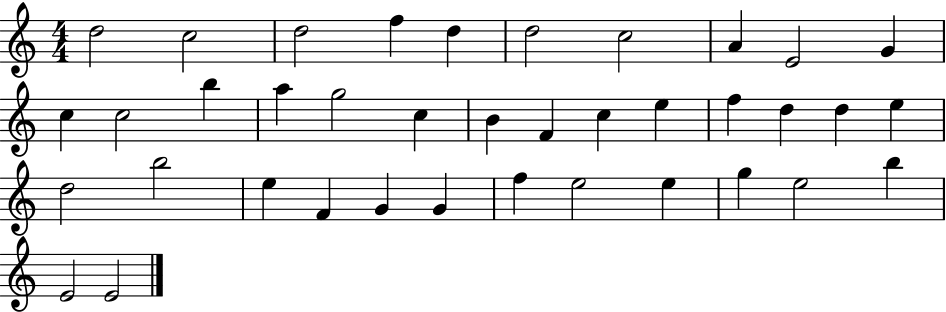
{
  \clef treble
  \numericTimeSignature
  \time 4/4
  \key c \major
  d''2 c''2 | d''2 f''4 d''4 | d''2 c''2 | a'4 e'2 g'4 | \break c''4 c''2 b''4 | a''4 g''2 c''4 | b'4 f'4 c''4 e''4 | f''4 d''4 d''4 e''4 | \break d''2 b''2 | e''4 f'4 g'4 g'4 | f''4 e''2 e''4 | g''4 e''2 b''4 | \break e'2 e'2 | \bar "|."
}